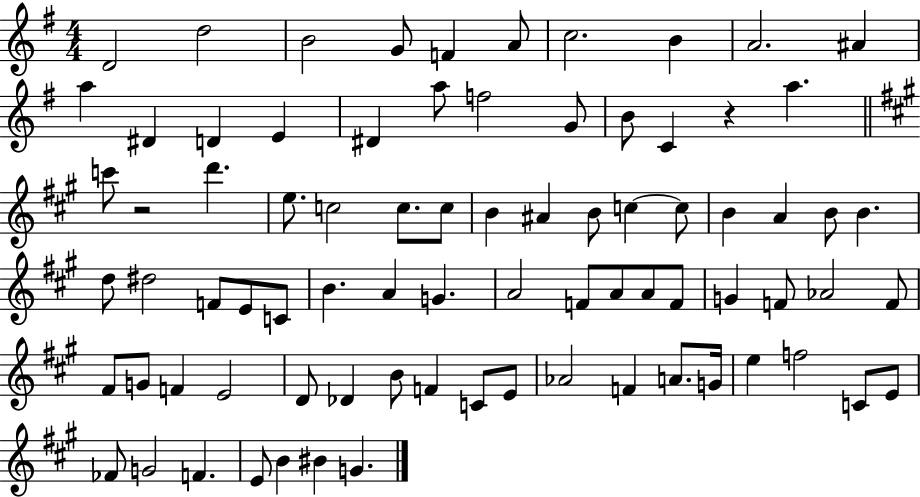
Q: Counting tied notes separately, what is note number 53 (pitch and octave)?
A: F4